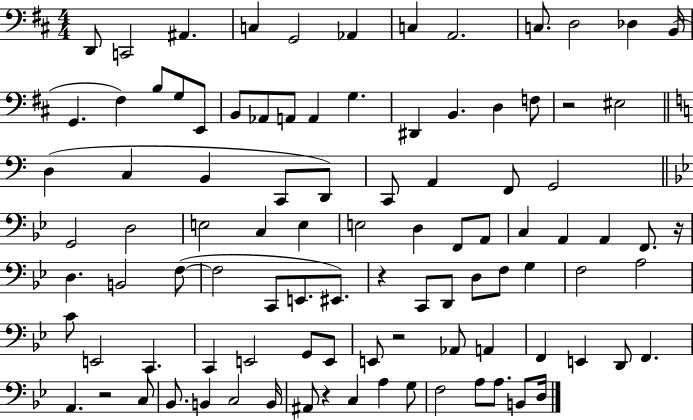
D2/e C2/h A#2/q. C3/q G2/h Ab2/q C3/q A2/h. C3/e. D3/h Db3/q B2/s G2/q. F#3/q B3/e G3/e E2/e B2/e Ab2/e A2/e A2/q G3/q. D#2/q B2/q. D3/q F3/e R/h E#3/h D3/q C3/q B2/q C2/e D2/e C2/e A2/q F2/e G2/h G2/h D3/h E3/h C3/q E3/q E3/h D3/q F2/e A2/e C3/q A2/q A2/q F2/e. R/s D3/q. B2/h F3/e F3/h C2/e E2/e. E#2/e. R/q C2/e D2/e D3/e F3/e G3/q F3/h A3/h C4/e E2/h C2/q. C2/q E2/h G2/e E2/e E2/e R/h Ab2/e A2/q F2/q E2/q D2/e F2/q. A2/q. R/h C3/e Bb2/e. B2/q C3/h B2/s A#2/e R/q C3/q A3/q G3/e F3/h A3/e A3/e. B2/e D3/s